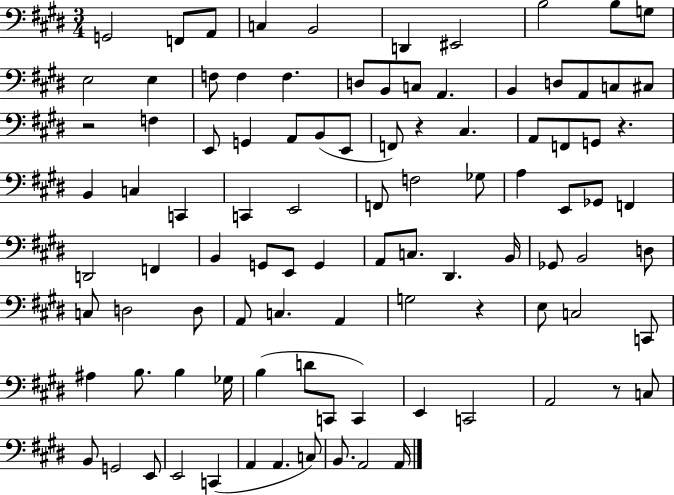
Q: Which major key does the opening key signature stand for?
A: E major